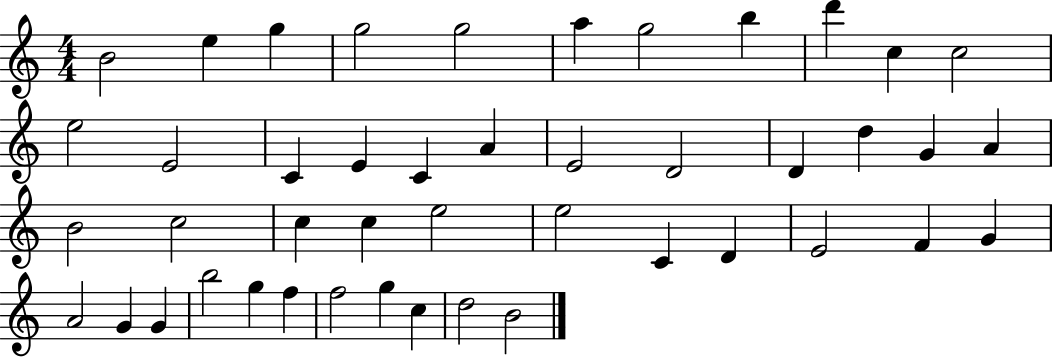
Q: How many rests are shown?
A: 0